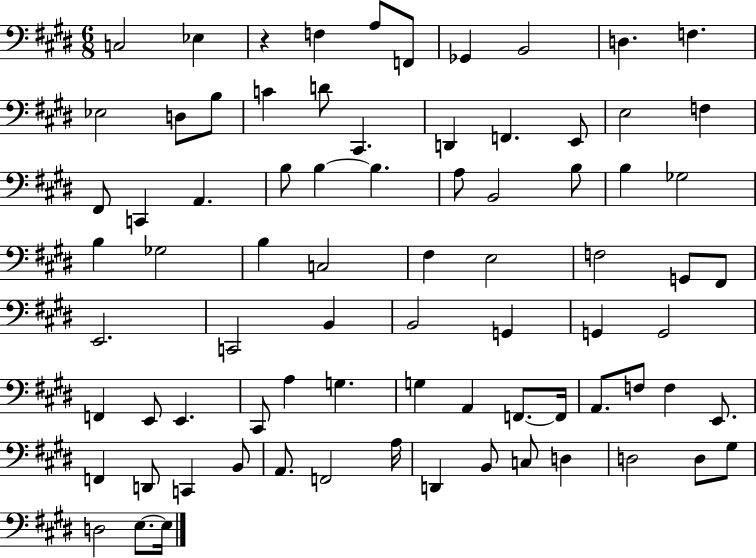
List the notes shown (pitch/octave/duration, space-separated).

C3/h Eb3/q R/q F3/q A3/e F2/e Gb2/q B2/h D3/q. F3/q. Eb3/h D3/e B3/e C4/q D4/e C#2/q. D2/q F2/q. E2/e E3/h F3/q F#2/e C2/q A2/q. B3/e B3/q B3/q. A3/e B2/h B3/e B3/q Gb3/h B3/q Gb3/h B3/q C3/h F#3/q E3/h F3/h G2/e F#2/e E2/h. C2/h B2/q B2/h G2/q G2/q G2/h F2/q E2/e E2/q. C#2/e A3/q G3/q. G3/q A2/q F2/e. F2/s A2/e. F3/e F3/q E2/e. F2/q D2/e C2/q B2/e A2/e. F2/h A3/s D2/q B2/e C3/e D3/q D3/h D3/e G#3/e D3/h E3/e. E3/s